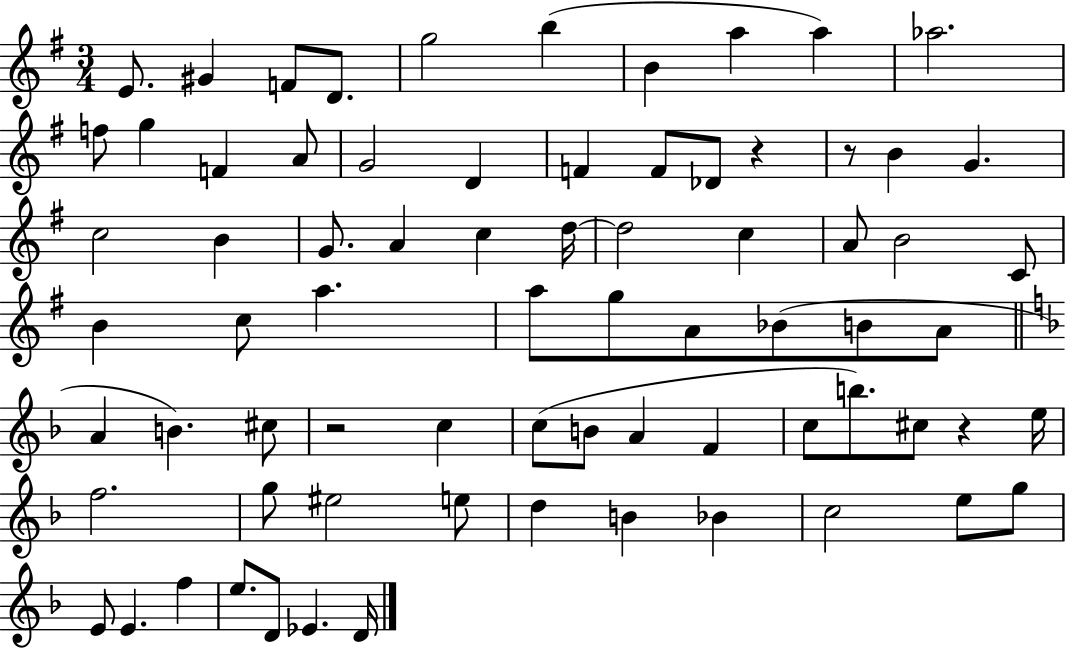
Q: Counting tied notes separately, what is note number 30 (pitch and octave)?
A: A4